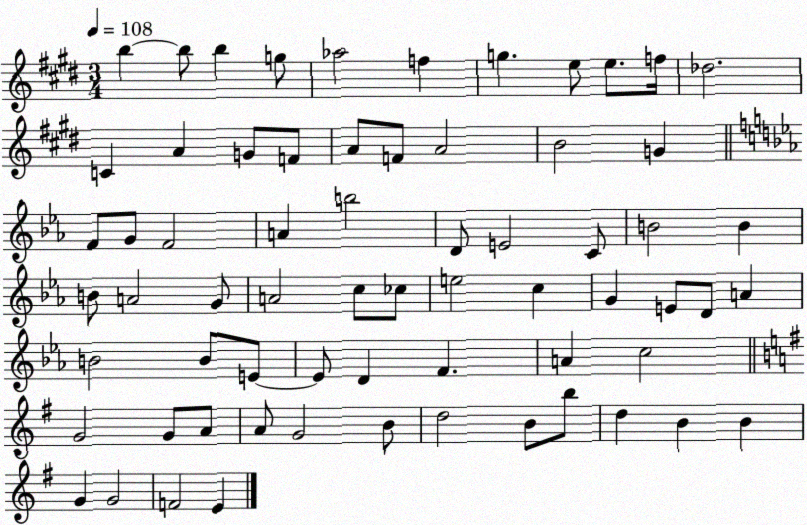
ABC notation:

X:1
T:
M:3/4
L:1/8
Q:1/4=108
K:E
b2- b b2 =g | _a4 =f2 | =g3 e e3/2 =f/2 | _d6 |
=C2 A2 =G =F | A =F A4 | B4 =G2 ||
K:Eb
F G F4 | =A2 =b4 | D =E4 C | =B4 =B2 |
=B =A4 G | =A4 c _c | =e4 c2 | G2 =E D =A2 |
=B4 =B =E- | =E D2 F3 | =A2 c4 ||
K:G
G4 G A | A G4 B | d4 B b | d2 B2 B2 |
G2 G4 | =F4 E2 |]